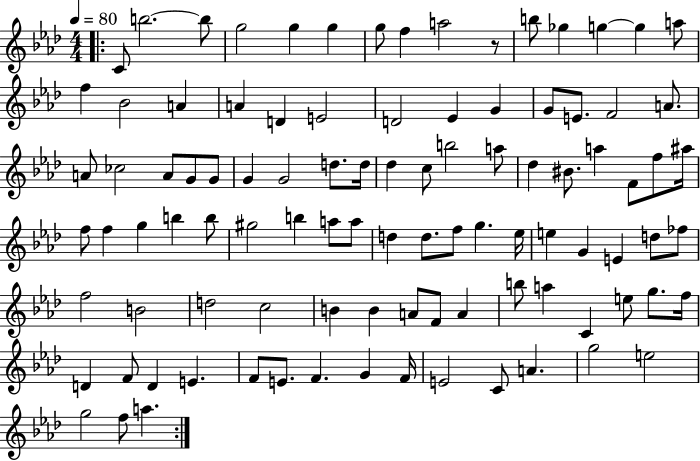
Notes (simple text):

C4/e B5/h. B5/e G5/h G5/q G5/q G5/e F5/q A5/h R/e B5/e Gb5/q G5/q G5/q A5/e F5/q Bb4/h A4/q A4/q D4/q E4/h D4/h Eb4/q G4/q G4/e E4/e. F4/h A4/e. A4/e Cb5/h A4/e G4/e G4/e G4/q G4/h D5/e. D5/s Db5/q C5/e B5/h A5/e Db5/q B#4/e. A5/q F4/e F5/e A#5/s F5/e F5/q G5/q B5/q B5/e G#5/h B5/q A5/e A5/e D5/q D5/e. F5/e G5/q. Eb5/s E5/q G4/q E4/q D5/e Fb5/e F5/h B4/h D5/h C5/h B4/q B4/q A4/e F4/e A4/q B5/e A5/q C4/q E5/e G5/e. F5/s D4/q F4/e D4/q E4/q. F4/e E4/e. F4/q. G4/q F4/s E4/h C4/e A4/q. G5/h E5/h G5/h F5/e A5/q.